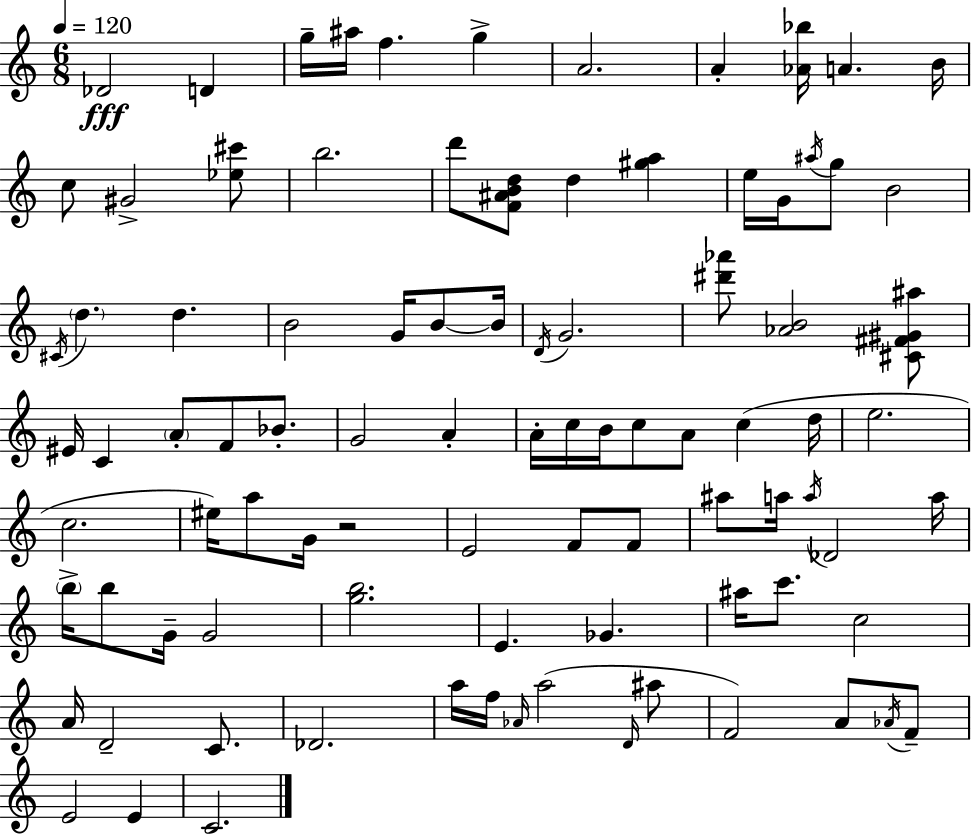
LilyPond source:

{
  \clef treble
  \numericTimeSignature
  \time 6/8
  \key c \major
  \tempo 4 = 120
  des'2\fff d'4 | g''16-- ais''16 f''4. g''4-> | a'2. | a'4-. <aes' bes''>16 a'4. b'16 | \break c''8 gis'2-> <ees'' cis'''>8 | b''2. | d'''8 <f' ais' b' d''>8 d''4 <gis'' a''>4 | e''16 g'16 \acciaccatura { ais''16 } g''8 b'2 | \break \acciaccatura { cis'16 } \parenthesize d''4. d''4. | b'2 g'16 b'8~ b'16 | \acciaccatura { d'16 } g'2. | <dis''' aes'''>8 <aes' b'>2 <cis' fis' gis' ais''>8 | \break eis'16 c'4 \parenthesize a'8-. f'8 bes'8.-. | g'2 a'4-. | a'16-. c''16 b'16 c''8 a'8 c''4( d''16 | e''2. | \break c''2. | eis''16) a''8 g'16 r2 | e'2 f'8 f'8 | ais''8 a''16 \acciaccatura { a''16 } des'2 a''16 | \break \parenthesize b''16-> b''8 g'16-- g'2 | <g'' b''>2. | e'4. ges'4. | ais''16 c'''8. c''2 | \break a'16 d'2-- c'8. | des'2. | a''16 f''16 \grace { aes'16 }( a''2 \grace { d'16 } ais''8 | f'2) a'8 \acciaccatura { aes'16 } f'8-- | \break e'2 e'4 | c'2. | \bar "|."
}